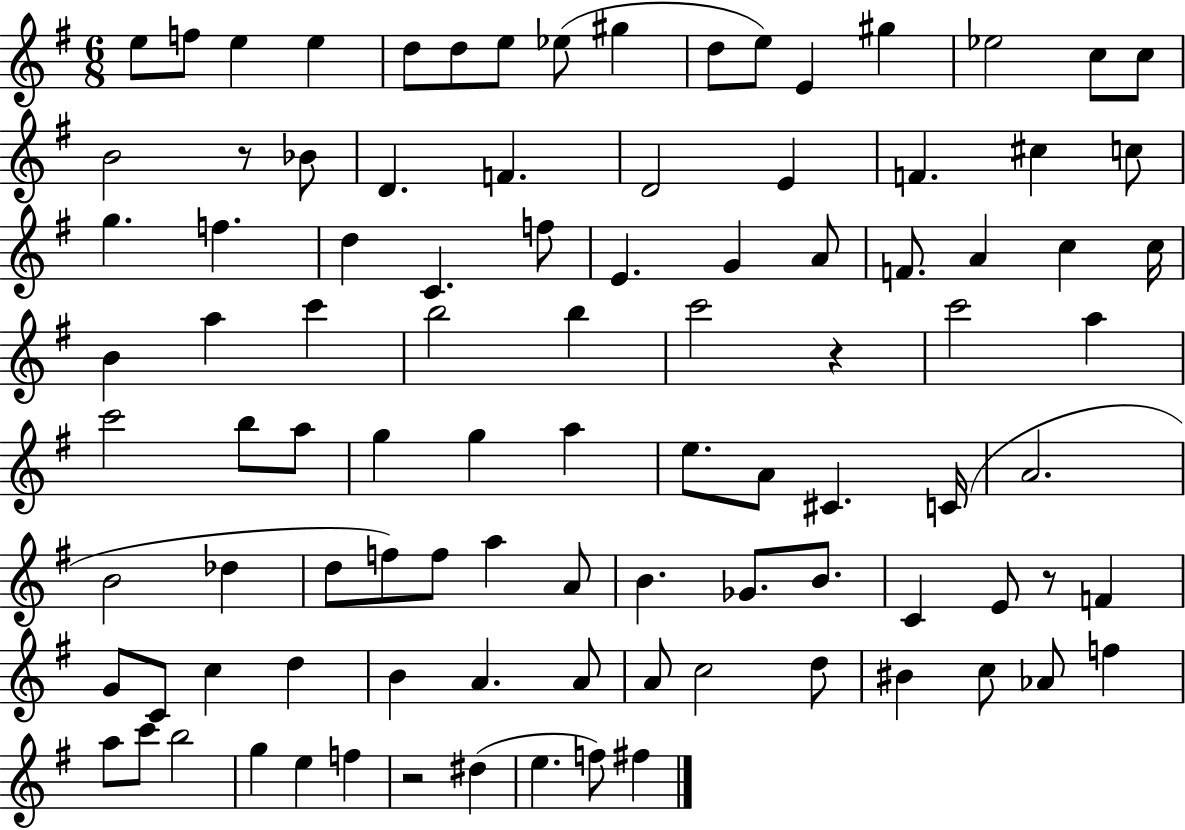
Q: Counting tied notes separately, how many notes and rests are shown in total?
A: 97